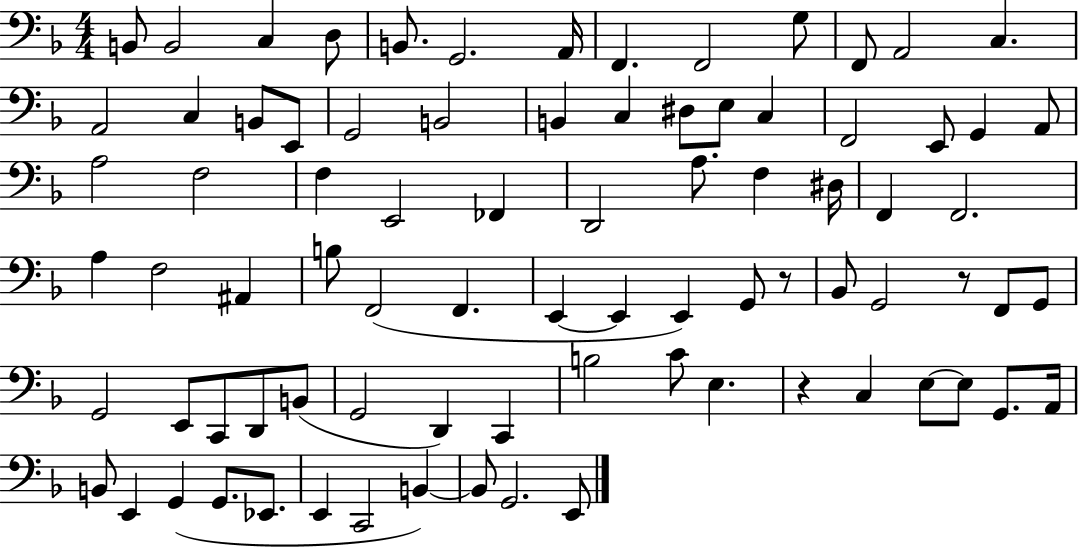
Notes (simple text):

B2/e B2/h C3/q D3/e B2/e. G2/h. A2/s F2/q. F2/h G3/e F2/e A2/h C3/q. A2/h C3/q B2/e E2/e G2/h B2/h B2/q C3/q D#3/e E3/e C3/q F2/h E2/e G2/q A2/e A3/h F3/h F3/q E2/h Fb2/q D2/h A3/e. F3/q D#3/s F2/q F2/h. A3/q F3/h A#2/q B3/e F2/h F2/q. E2/q E2/q E2/q G2/e R/e Bb2/e G2/h R/e F2/e G2/e G2/h E2/e C2/e D2/e B2/e G2/h D2/q C2/q B3/h C4/e E3/q. R/q C3/q E3/e E3/e G2/e. A2/s B2/e E2/q G2/q G2/e. Eb2/e. E2/q C2/h B2/q B2/e G2/h. E2/e